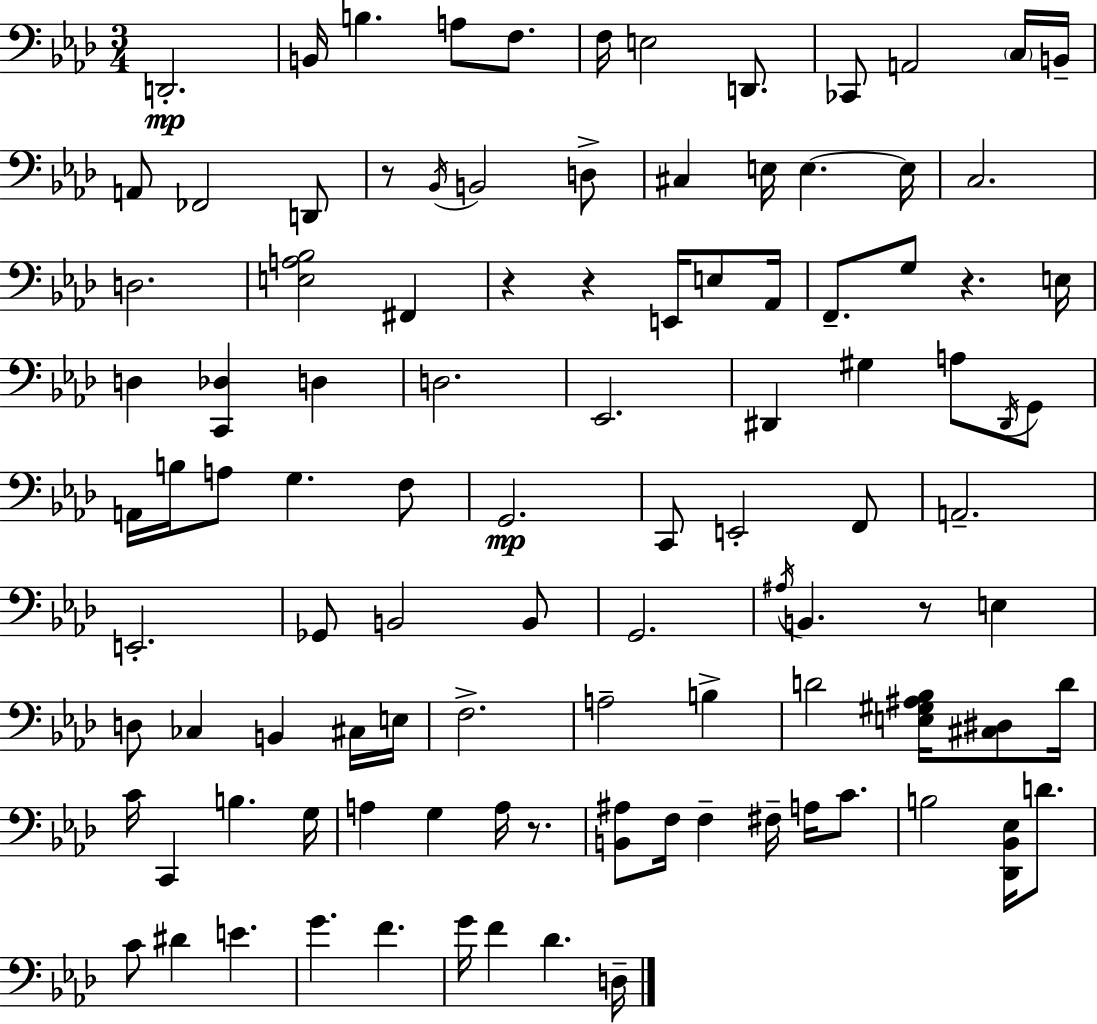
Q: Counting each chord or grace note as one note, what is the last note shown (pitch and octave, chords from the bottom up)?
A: D3